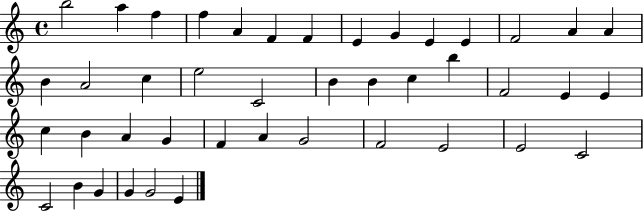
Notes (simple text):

B5/h A5/q F5/q F5/q A4/q F4/q F4/q E4/q G4/q E4/q E4/q F4/h A4/q A4/q B4/q A4/h C5/q E5/h C4/h B4/q B4/q C5/q B5/q F4/h E4/q E4/q C5/q B4/q A4/q G4/q F4/q A4/q G4/h F4/h E4/h E4/h C4/h C4/h B4/q G4/q G4/q G4/h E4/q